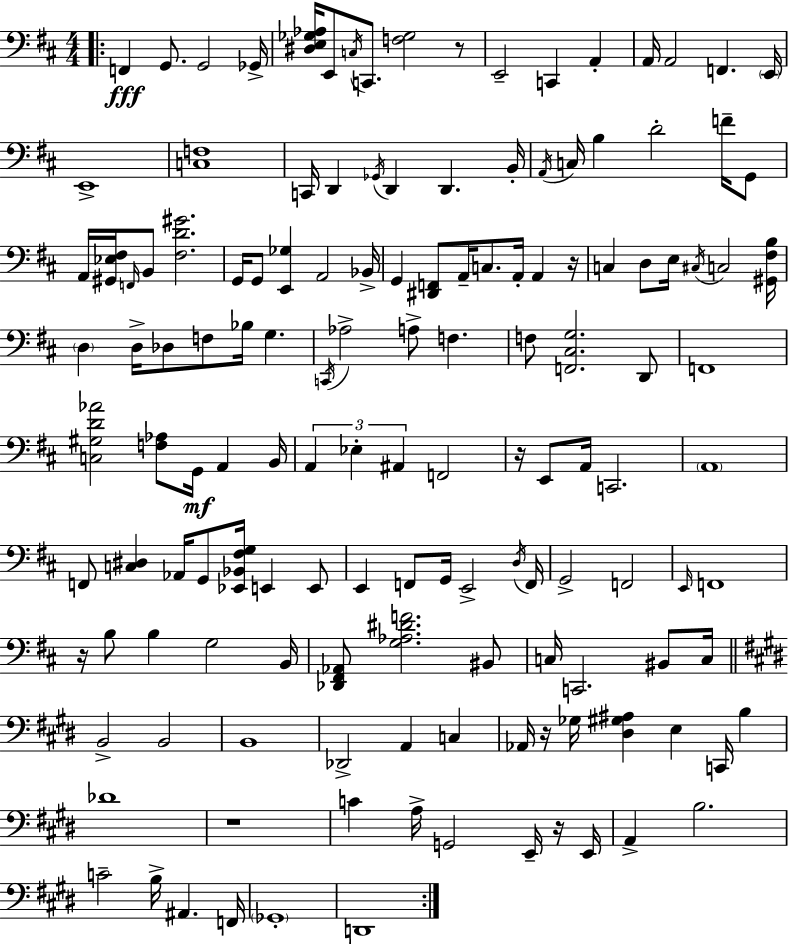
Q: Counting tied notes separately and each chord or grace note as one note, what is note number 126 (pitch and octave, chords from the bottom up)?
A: A2